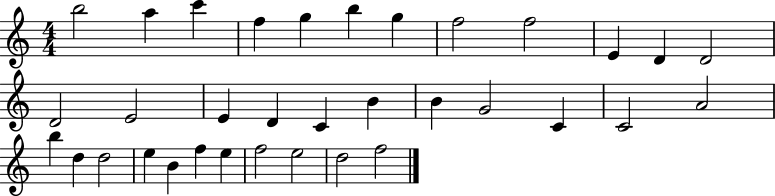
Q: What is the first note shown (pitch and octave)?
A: B5